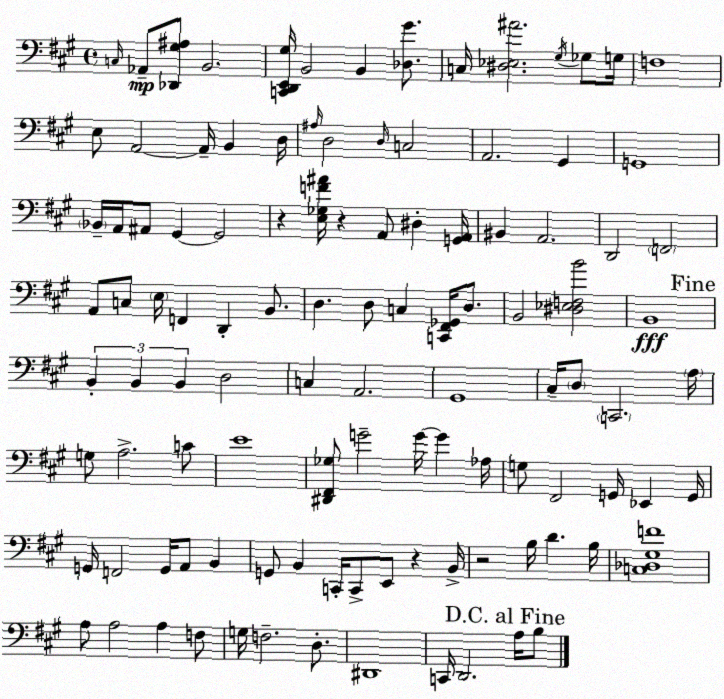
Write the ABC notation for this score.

X:1
T:
M:C
L:1/8
K:A clef=bass
{=C,/2} !mp!!tenuto!_A,, [_D,,G,^A,] B,,6 | [=C,,D,,E,,G,]/2 B,,4 B,,2 [_D,G]3/2 | =C,/2 [^D,_E,^A]6 {/G,/2} _G, =G,/2 | =F,8 |
E, A,,4- !tenuto!A,,/2 B,,2 D,/2 | {^A,/2} D,4 {D,/2} =C,4 | A,,6 G,,2 | =G,,8 |
!tenuto!_B,,/2 A,,/2 ^A,, G,,2- G,,4 | z2 [E,_G,=F^A]/2 z2 =A,, .^D,2 [=G,,=A,,]/2 | ^B,,2 A,,6 | D,,4 =F,,4 |
A,, =C, E,/2 =F,,2 .D,,2 B,,3/2 | D,3 D, =C,2 [=C,,F,,_G,,]/2 D,3/2 | B,,4 [^D,_E,=F,B]4 | !fff!B,,8 "^Fine"|
(3.B,,2 B,,2 B,,2 D,4 | =C,2 A,,6 | G,,8 | !tenuto!C,/2 D, =C,,6 A,/2 |
=G, !accent!A,6 =C | E8 | [^D,,F,,_G,] !tenuto!=G4 =G/2- =G2 _A,/2 | =G, F,,4 =G,,/2 _E,,2 =G,,/2 |
=G,,/2 =F,,4 =G,,/2 A,, B,,2 | =G,, B,,2 .=C,,/2 !accent!=C,, E,, z2 !accent!B,,/2 | z4 B,/2 D3 B,/2 | [=C,_D,G,=F]8 |
A, A,4 A,2 =F, | =G,/2 !tenuto!=F,6 .D,3/2 | ^D,,8 | =C,,/2 D,,6 A,/2 B, "^D.C. al Fine"|]